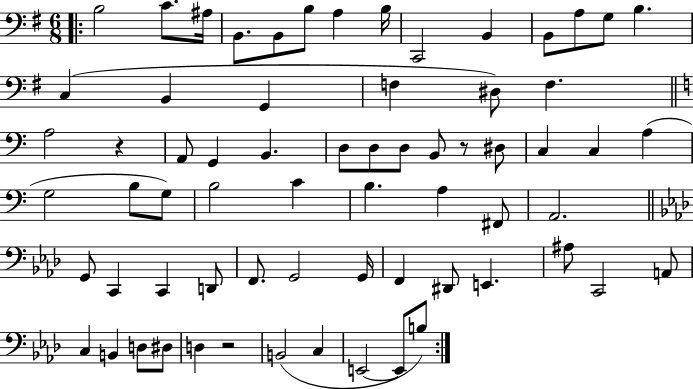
B3/h C4/e. A#3/s B2/e. B2/e B3/e A3/q B3/s C2/h B2/q B2/e A3/e G3/e B3/q. C3/q B2/q G2/q F3/q D#3/e F3/q. A3/h R/q A2/e G2/q B2/q. D3/e D3/e D3/e B2/e R/e D#3/e C3/q C3/q A3/q G3/h B3/e G3/e B3/h C4/q B3/q. A3/q F#2/e A2/h. G2/e C2/q C2/q D2/e F2/e. G2/h G2/s F2/q D#2/e E2/q. A#3/e C2/h A2/e C3/q B2/q D3/e D#3/e D3/q R/h B2/h C3/q E2/h E2/e B3/e